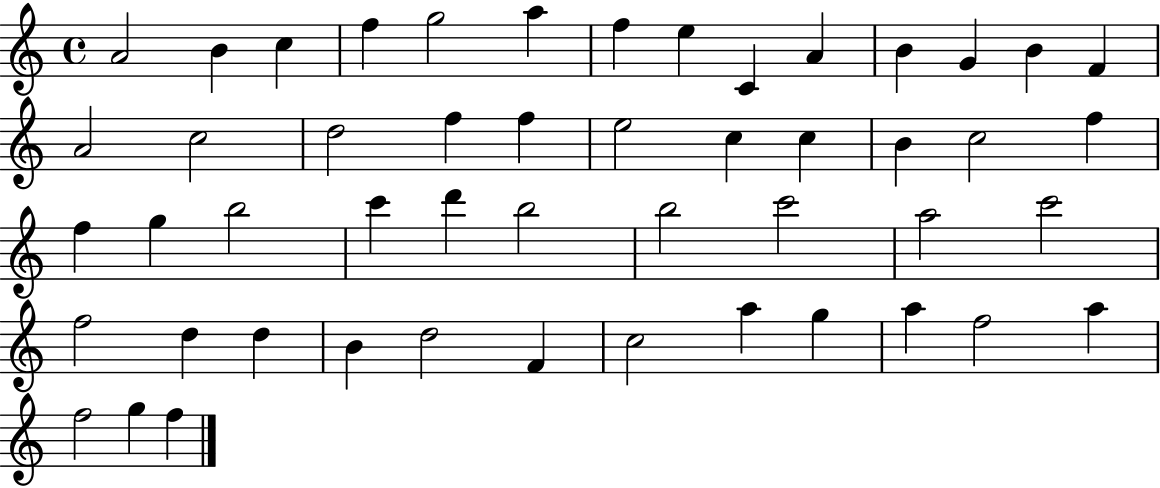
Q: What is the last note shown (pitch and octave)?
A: F5